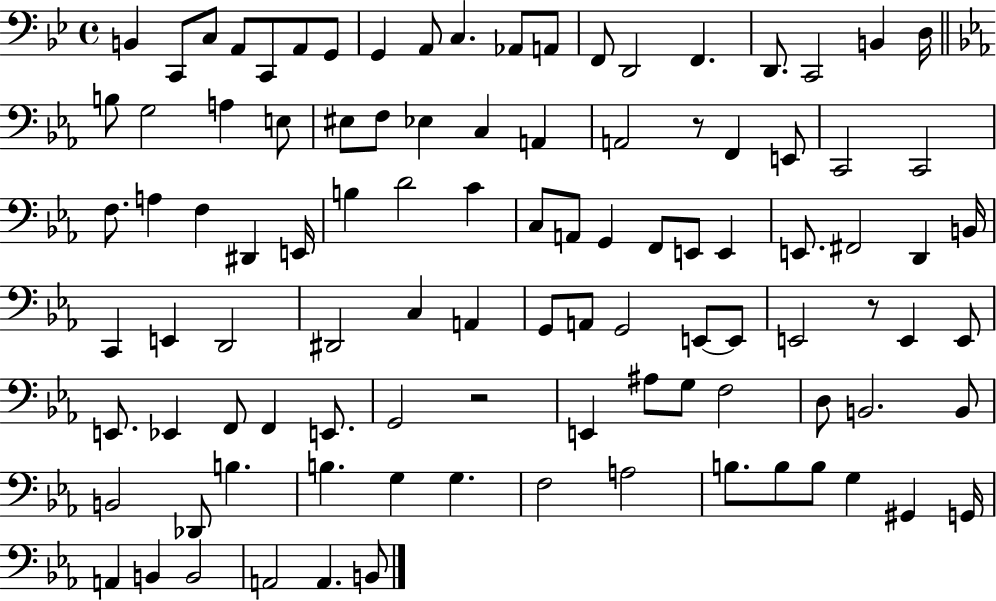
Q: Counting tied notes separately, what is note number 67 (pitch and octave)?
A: Eb2